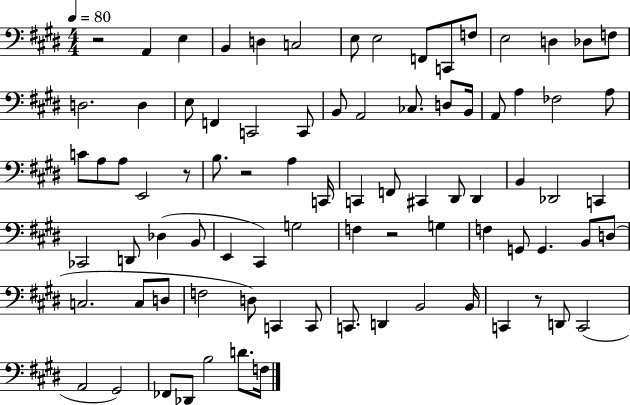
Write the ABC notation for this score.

X:1
T:
M:4/4
L:1/8
Q:1/4=80
K:E clef=bass
z4 A,,2 E,2 | B,,2 =D,2 =C,4 | E, E,4 =F,, =C,, =F, | E,4 =D,2 _D, =F, |
=D,6 =D,2 | E, =F,,2 =C,,4 =C,, | B,, A,,4 _C,3/2 =D, B,,/2 | A,, A,2 _F,4 A, |
=C A, A, E,,4 z | B,3/2 z4 A,2 =C,,/2 | =C,,2 =F,, ^C,,2 D,, D,,2 | B,,2 _D,,4 =C,,2 |
_C,,4 =D,, (_D,2 B,, | E,,2 C,,2) =G,4 | =F,2 z4 =G,2 | =F,2 =G,, =G,,3 B,, (=D, |
=C,6 =C, =D, | =F,4 =D,) =C,,2 =C,, | =C,,3/2 =D,,2 B,,4 B,,/2 | =C,,2 z =D,, (=C,,4 |
A,,4 G,,4) | _F,, _D,, B,4 =D3/2 =F,/2 |]